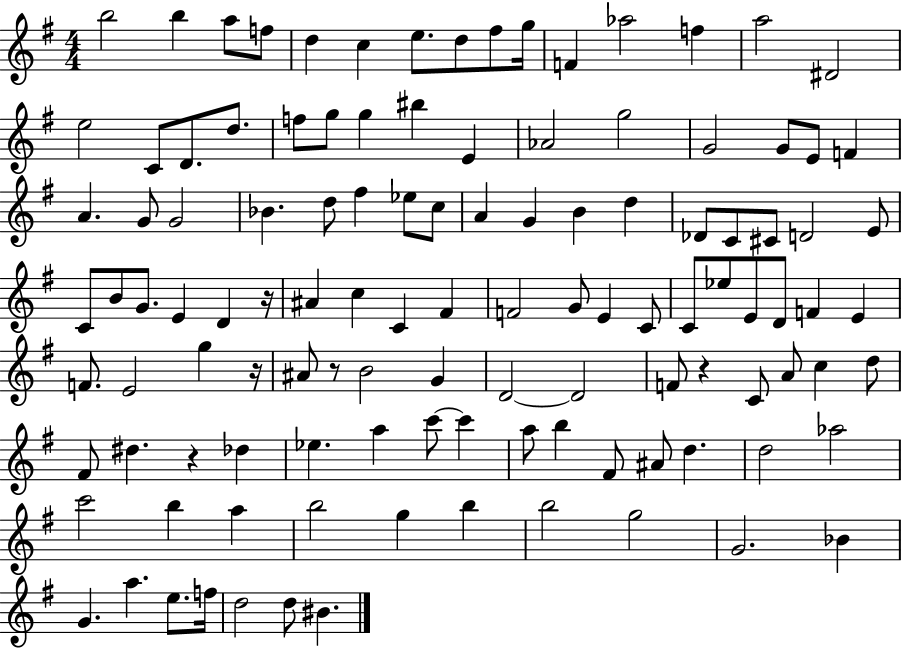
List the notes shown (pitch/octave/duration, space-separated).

B5/h B5/q A5/e F5/e D5/q C5/q E5/e. D5/e F#5/e G5/s F4/q Ab5/h F5/q A5/h D#4/h E5/h C4/e D4/e. D5/e. F5/e G5/e G5/q B#5/q E4/q Ab4/h G5/h G4/h G4/e E4/e F4/q A4/q. G4/e G4/h Bb4/q. D5/e F#5/q Eb5/e C5/e A4/q G4/q B4/q D5/q Db4/e C4/e C#4/e D4/h E4/e C4/e B4/e G4/e. E4/q D4/q R/s A#4/q C5/q C4/q F#4/q F4/h G4/e E4/q C4/e C4/e Eb5/e E4/e D4/e F4/q E4/q F4/e. E4/h G5/q R/s A#4/e R/e B4/h G4/q D4/h D4/h F4/e R/q C4/e A4/e C5/q D5/e F#4/e D#5/q. R/q Db5/q Eb5/q. A5/q C6/e C6/q A5/e B5/q F#4/e A#4/e D5/q. D5/h Ab5/h C6/h B5/q A5/q B5/h G5/q B5/q B5/h G5/h G4/h. Bb4/q G4/q. A5/q. E5/e. F5/s D5/h D5/e B#4/q.